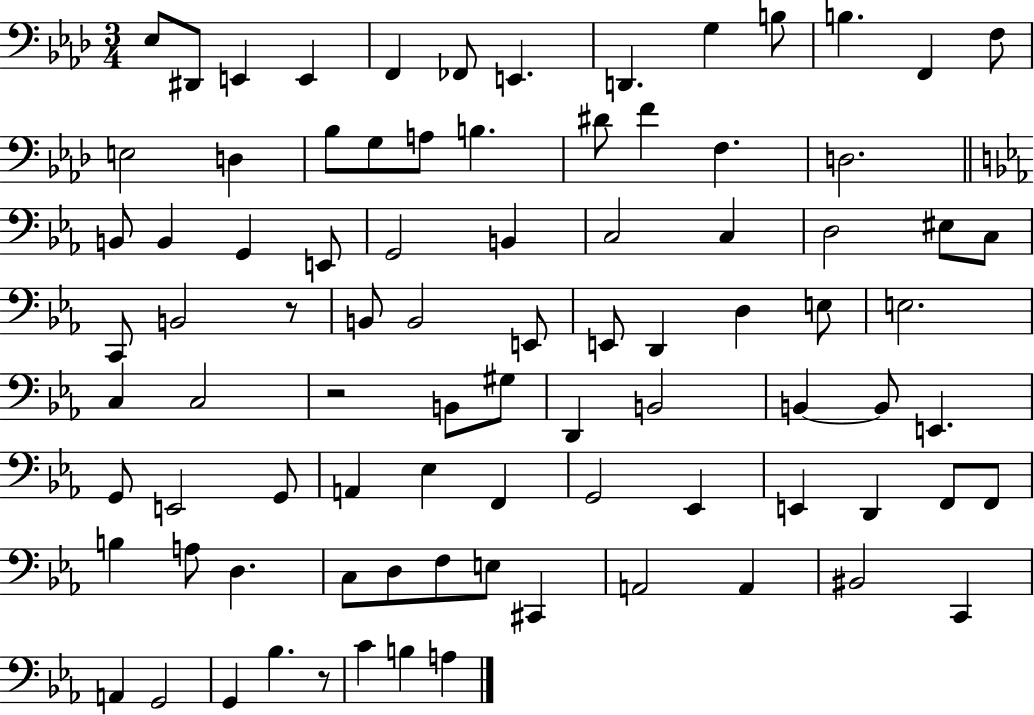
Eb3/e D#2/e E2/q E2/q F2/q Fb2/e E2/q. D2/q. G3/q B3/e B3/q. F2/q F3/e E3/h D3/q Bb3/e G3/e A3/e B3/q. D#4/e F4/q F3/q. D3/h. B2/e B2/q G2/q E2/e G2/h B2/q C3/h C3/q D3/h E#3/e C3/e C2/e B2/h R/e B2/e B2/h E2/e E2/e D2/q D3/q E3/e E3/h. C3/q C3/h R/h B2/e G#3/e D2/q B2/h B2/q B2/e E2/q. G2/e E2/h G2/e A2/q Eb3/q F2/q G2/h Eb2/q E2/q D2/q F2/e F2/e B3/q A3/e D3/q. C3/e D3/e F3/e E3/e C#2/q A2/h A2/q B#2/h C2/q A2/q G2/h G2/q Bb3/q. R/e C4/q B3/q A3/q